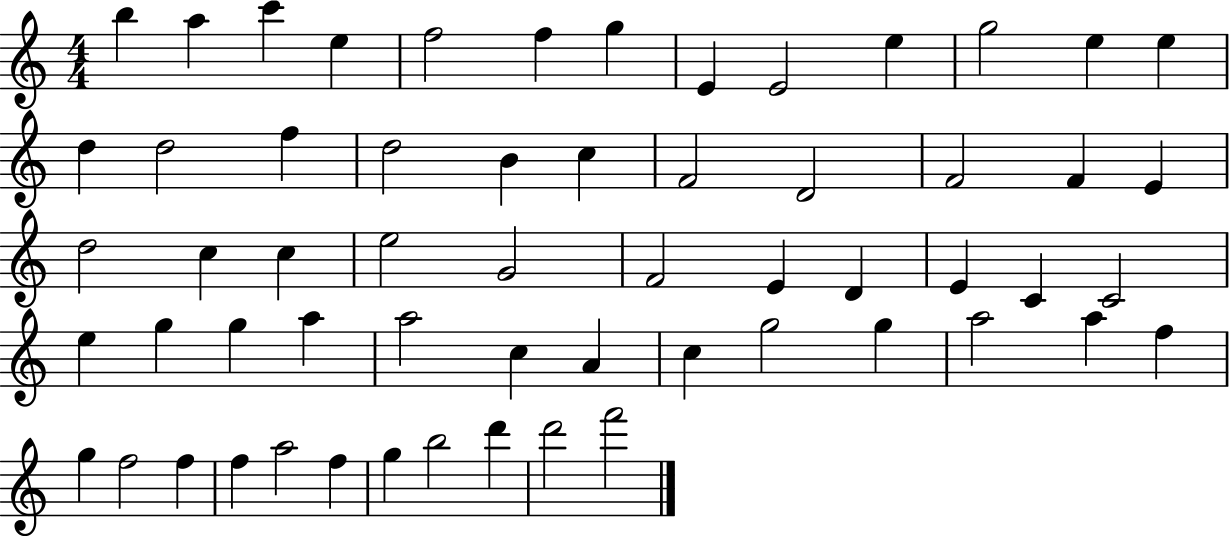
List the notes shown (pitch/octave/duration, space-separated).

B5/q A5/q C6/q E5/q F5/h F5/q G5/q E4/q E4/h E5/q G5/h E5/q E5/q D5/q D5/h F5/q D5/h B4/q C5/q F4/h D4/h F4/h F4/q E4/q D5/h C5/q C5/q E5/h G4/h F4/h E4/q D4/q E4/q C4/q C4/h E5/q G5/q G5/q A5/q A5/h C5/q A4/q C5/q G5/h G5/q A5/h A5/q F5/q G5/q F5/h F5/q F5/q A5/h F5/q G5/q B5/h D6/q D6/h F6/h